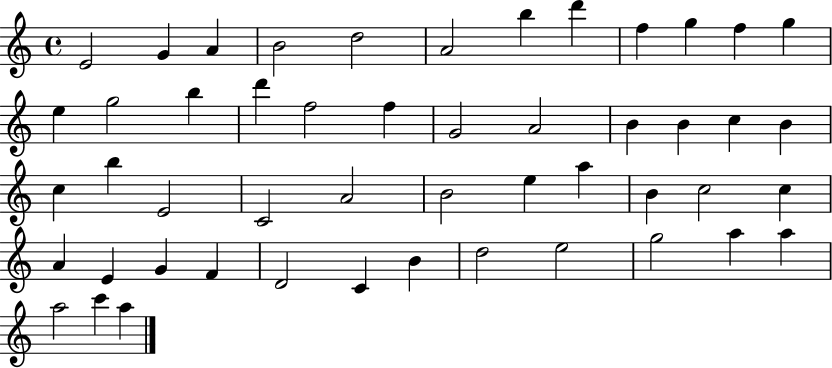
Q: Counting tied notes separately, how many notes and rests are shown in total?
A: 50